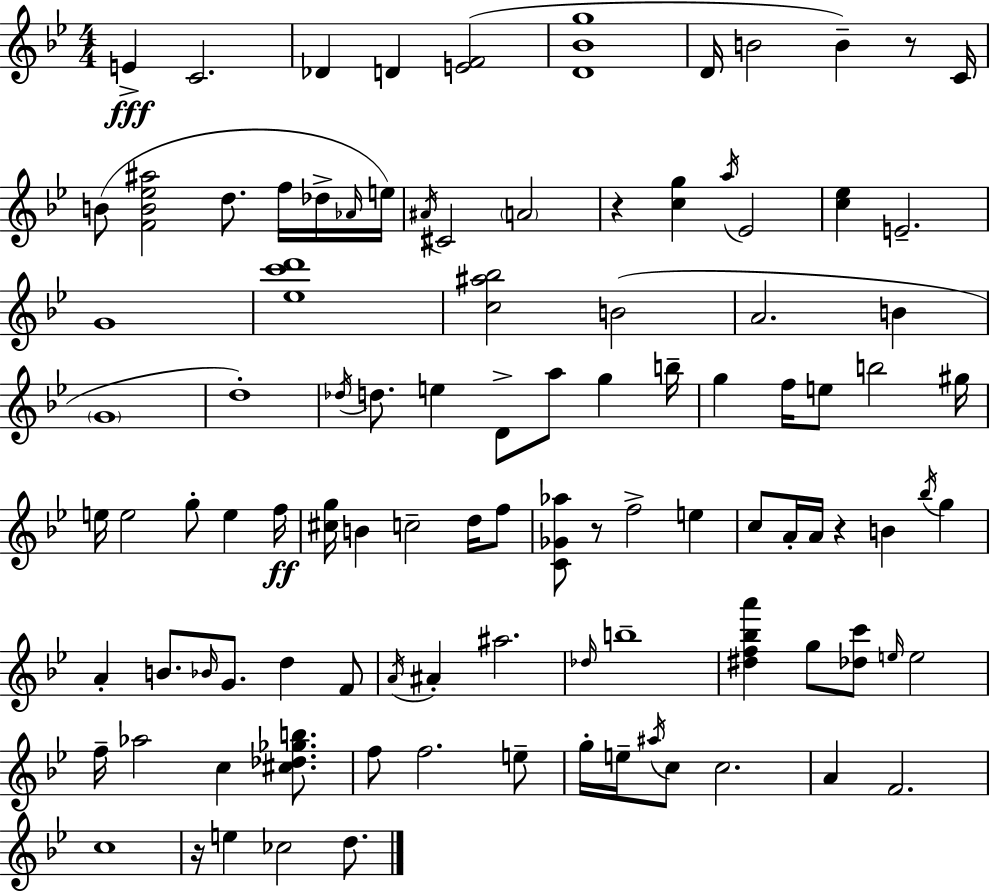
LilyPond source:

{
  \clef treble
  \numericTimeSignature
  \time 4/4
  \key g \minor
  e'4->\fff c'2. | des'4 d'4 <e' f'>2( | <d' bes' g''>1 | d'16 b'2 b'4--) r8 c'16 | \break b'8( <f' b' ees'' ais''>2 d''8. f''16 des''16-> \grace { aes'16 }) e''16 | \acciaccatura { ais'16 } cis'2 \parenthesize a'2 | r4 <c'' g''>4 \acciaccatura { a''16 } ees'2 | <c'' ees''>4 e'2.-- | \break g'1 | <ees'' c''' d'''>1 | <c'' ais'' bes''>2 b'2( | a'2. b'4 | \break \parenthesize g'1 | d''1-.) | \acciaccatura { des''16 } d''8. e''4 d'8-> a''8 g''4 b''16-- | g''4 f''16 e''8 b''2 gis''16 | \break e''16 e''2 g''8-. e''4 f''16\ff | <cis'' g''>16 b'4 c''2-- d''16 f''8 | <c' ges' aes''>8 r8 f''2-> e''4 | c''8 a'16-. a'16 r4 b'4 \acciaccatura { bes''16 } g''4 | \break a'4-. b'8. \grace { bes'16 } g'8. d''4 f'8 | \acciaccatura { a'16 } ais'4-. ais''2. | \grace { des''16 } b''1-- | <dis'' f'' bes'' a'''>4 g''8 <des'' c'''>8 \grace { e''16 } e''2 | \break f''16-- aes''2 c''4 <cis'' des'' ges'' b''>8. | f''8 f''2. e''8-- | g''16-. e''16-- \acciaccatura { ais''16 } c''8 c''2. | a'4 f'2. | \break c''1 | r16 e''4 ces''2 d''8. | \bar "|."
}